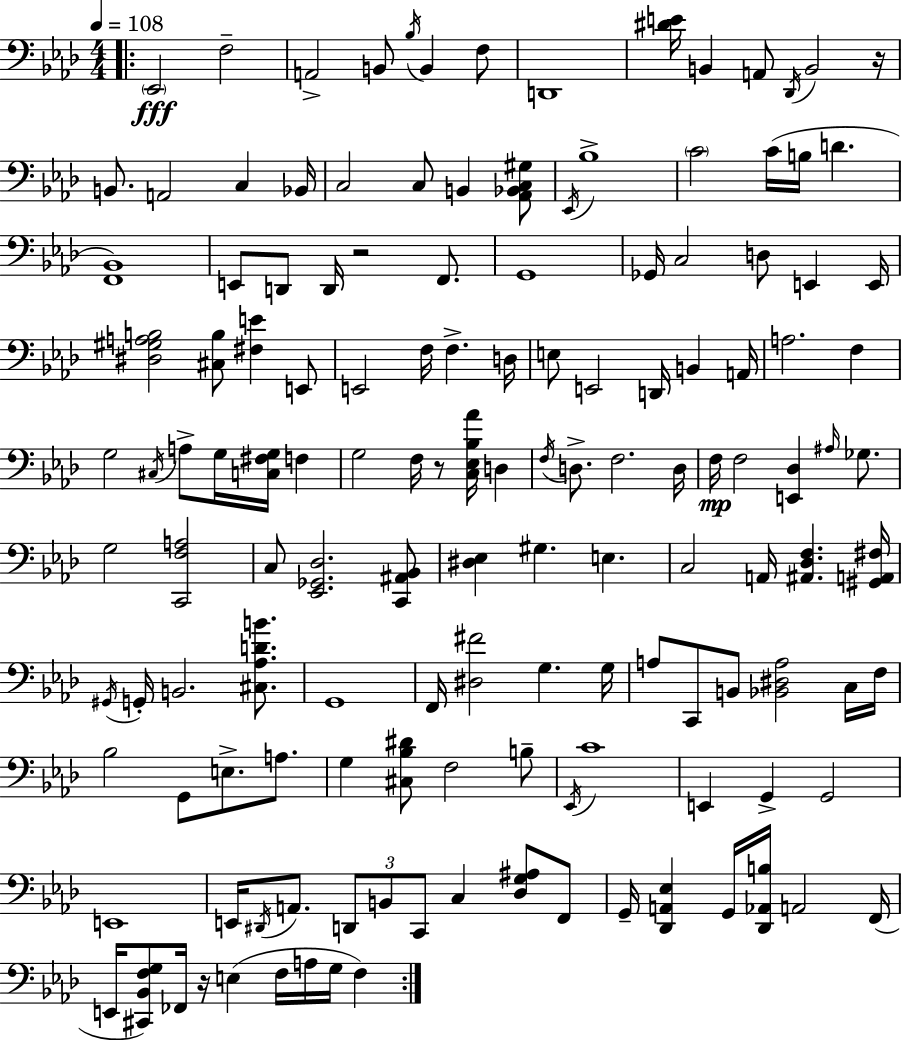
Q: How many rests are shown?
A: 4